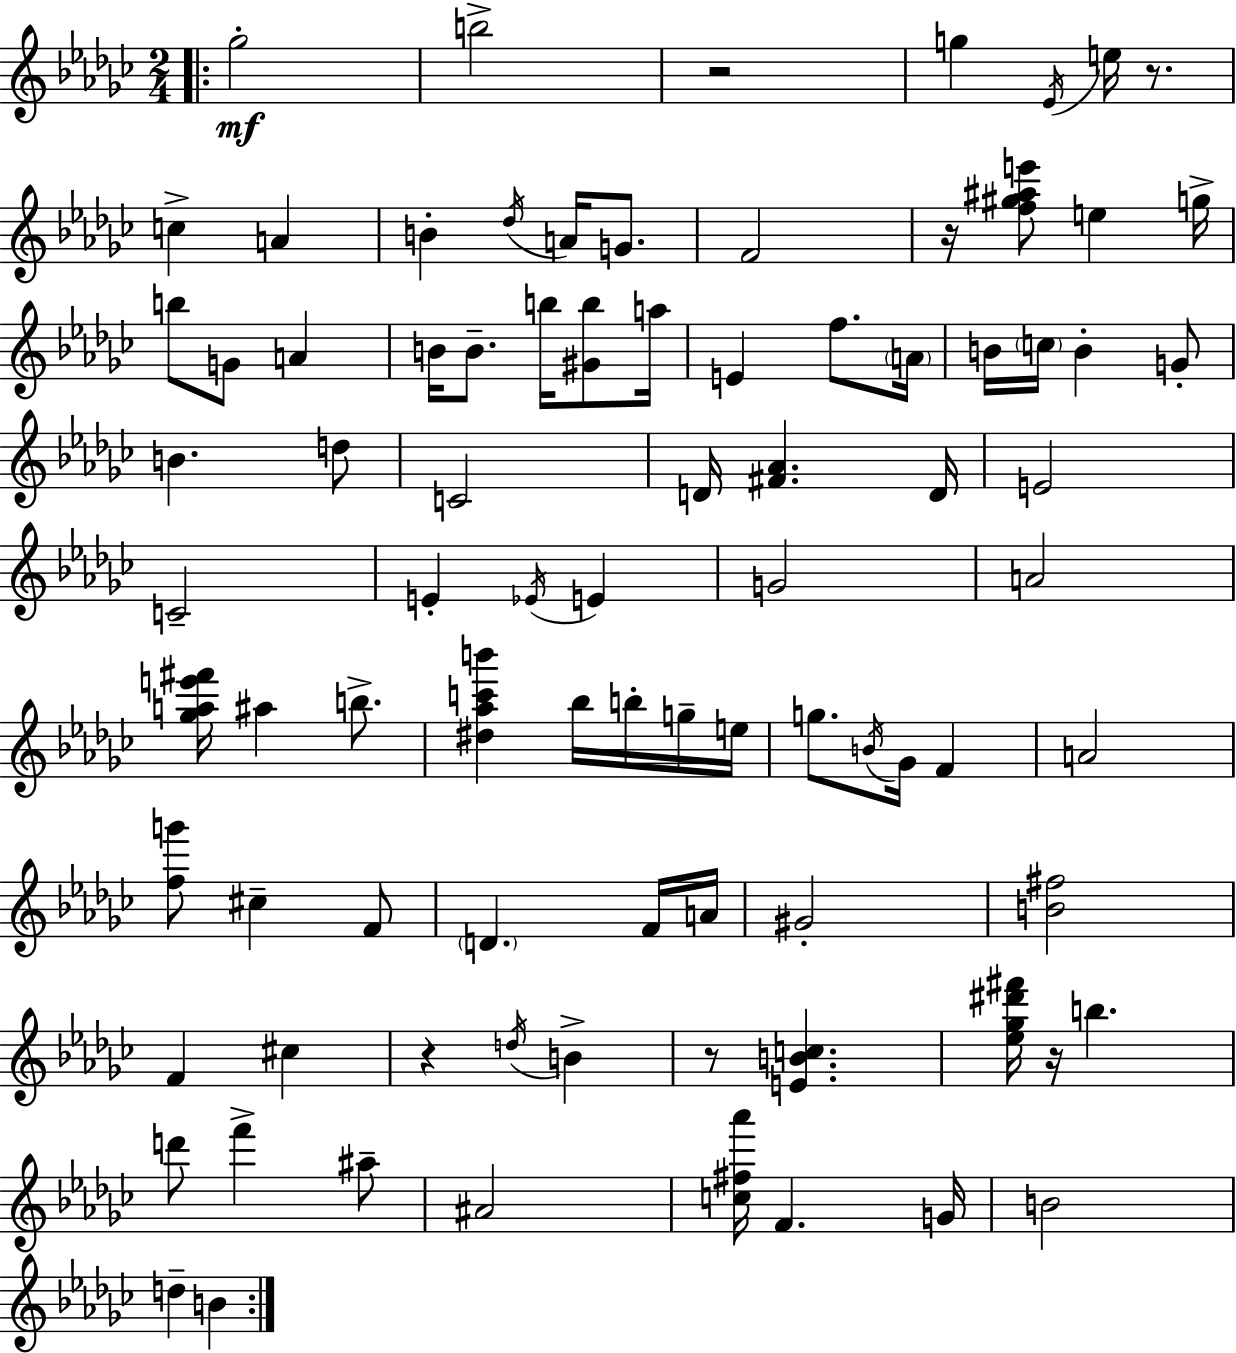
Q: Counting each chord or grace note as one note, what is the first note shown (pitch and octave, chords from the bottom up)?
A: Gb5